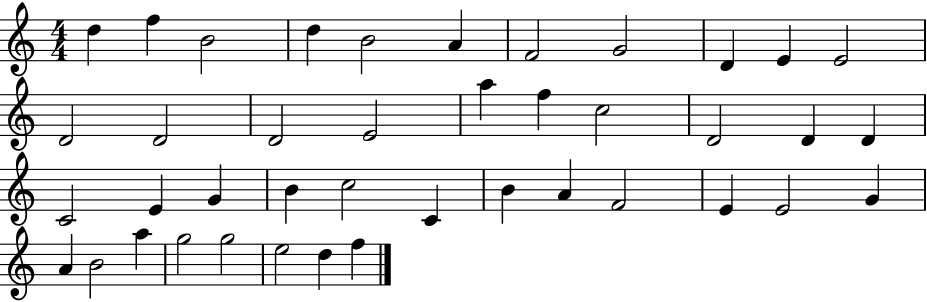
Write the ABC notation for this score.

X:1
T:
M:4/4
L:1/8
K:C
d2 f2 B4 | d2 B4 A2 | F4 G4 | D2 E2 E4 |
D4 D4 | D4 E4 | a2 f2 c4 | D4 D2 D2 |
C4 E2 G2 | B2 c4 C2 | B2 A2 F4 | E2 E4 G2 |
A2 B4 a2 | g4 g4 | e4 d2 f2 |]